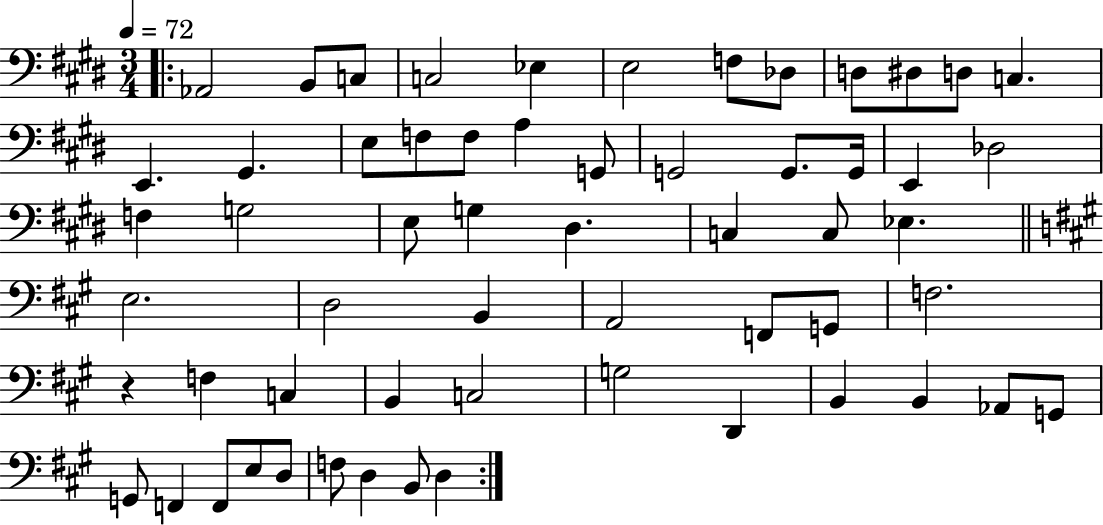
Ab2/h B2/e C3/e C3/h Eb3/q E3/h F3/e Db3/e D3/e D#3/e D3/e C3/q. E2/q. G#2/q. E3/e F3/e F3/e A3/q G2/e G2/h G2/e. G2/s E2/q Db3/h F3/q G3/h E3/e G3/q D#3/q. C3/q C3/e Eb3/q. E3/h. D3/h B2/q A2/h F2/e G2/e F3/h. R/q F3/q C3/q B2/q C3/h G3/h D2/q B2/q B2/q Ab2/e G2/e G2/e F2/q F2/e E3/e D3/e F3/e D3/q B2/e D3/q